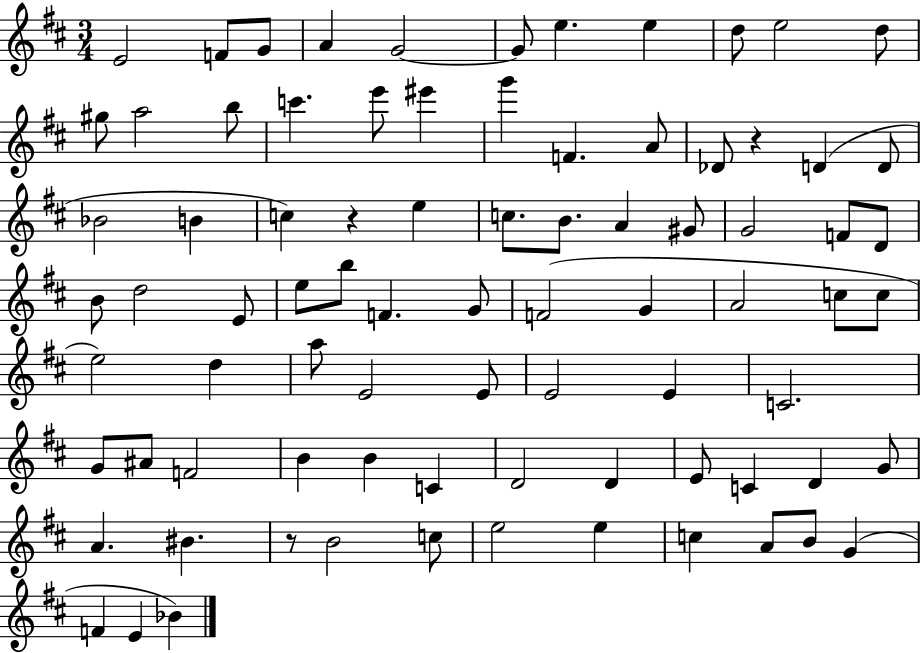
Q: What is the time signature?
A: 3/4